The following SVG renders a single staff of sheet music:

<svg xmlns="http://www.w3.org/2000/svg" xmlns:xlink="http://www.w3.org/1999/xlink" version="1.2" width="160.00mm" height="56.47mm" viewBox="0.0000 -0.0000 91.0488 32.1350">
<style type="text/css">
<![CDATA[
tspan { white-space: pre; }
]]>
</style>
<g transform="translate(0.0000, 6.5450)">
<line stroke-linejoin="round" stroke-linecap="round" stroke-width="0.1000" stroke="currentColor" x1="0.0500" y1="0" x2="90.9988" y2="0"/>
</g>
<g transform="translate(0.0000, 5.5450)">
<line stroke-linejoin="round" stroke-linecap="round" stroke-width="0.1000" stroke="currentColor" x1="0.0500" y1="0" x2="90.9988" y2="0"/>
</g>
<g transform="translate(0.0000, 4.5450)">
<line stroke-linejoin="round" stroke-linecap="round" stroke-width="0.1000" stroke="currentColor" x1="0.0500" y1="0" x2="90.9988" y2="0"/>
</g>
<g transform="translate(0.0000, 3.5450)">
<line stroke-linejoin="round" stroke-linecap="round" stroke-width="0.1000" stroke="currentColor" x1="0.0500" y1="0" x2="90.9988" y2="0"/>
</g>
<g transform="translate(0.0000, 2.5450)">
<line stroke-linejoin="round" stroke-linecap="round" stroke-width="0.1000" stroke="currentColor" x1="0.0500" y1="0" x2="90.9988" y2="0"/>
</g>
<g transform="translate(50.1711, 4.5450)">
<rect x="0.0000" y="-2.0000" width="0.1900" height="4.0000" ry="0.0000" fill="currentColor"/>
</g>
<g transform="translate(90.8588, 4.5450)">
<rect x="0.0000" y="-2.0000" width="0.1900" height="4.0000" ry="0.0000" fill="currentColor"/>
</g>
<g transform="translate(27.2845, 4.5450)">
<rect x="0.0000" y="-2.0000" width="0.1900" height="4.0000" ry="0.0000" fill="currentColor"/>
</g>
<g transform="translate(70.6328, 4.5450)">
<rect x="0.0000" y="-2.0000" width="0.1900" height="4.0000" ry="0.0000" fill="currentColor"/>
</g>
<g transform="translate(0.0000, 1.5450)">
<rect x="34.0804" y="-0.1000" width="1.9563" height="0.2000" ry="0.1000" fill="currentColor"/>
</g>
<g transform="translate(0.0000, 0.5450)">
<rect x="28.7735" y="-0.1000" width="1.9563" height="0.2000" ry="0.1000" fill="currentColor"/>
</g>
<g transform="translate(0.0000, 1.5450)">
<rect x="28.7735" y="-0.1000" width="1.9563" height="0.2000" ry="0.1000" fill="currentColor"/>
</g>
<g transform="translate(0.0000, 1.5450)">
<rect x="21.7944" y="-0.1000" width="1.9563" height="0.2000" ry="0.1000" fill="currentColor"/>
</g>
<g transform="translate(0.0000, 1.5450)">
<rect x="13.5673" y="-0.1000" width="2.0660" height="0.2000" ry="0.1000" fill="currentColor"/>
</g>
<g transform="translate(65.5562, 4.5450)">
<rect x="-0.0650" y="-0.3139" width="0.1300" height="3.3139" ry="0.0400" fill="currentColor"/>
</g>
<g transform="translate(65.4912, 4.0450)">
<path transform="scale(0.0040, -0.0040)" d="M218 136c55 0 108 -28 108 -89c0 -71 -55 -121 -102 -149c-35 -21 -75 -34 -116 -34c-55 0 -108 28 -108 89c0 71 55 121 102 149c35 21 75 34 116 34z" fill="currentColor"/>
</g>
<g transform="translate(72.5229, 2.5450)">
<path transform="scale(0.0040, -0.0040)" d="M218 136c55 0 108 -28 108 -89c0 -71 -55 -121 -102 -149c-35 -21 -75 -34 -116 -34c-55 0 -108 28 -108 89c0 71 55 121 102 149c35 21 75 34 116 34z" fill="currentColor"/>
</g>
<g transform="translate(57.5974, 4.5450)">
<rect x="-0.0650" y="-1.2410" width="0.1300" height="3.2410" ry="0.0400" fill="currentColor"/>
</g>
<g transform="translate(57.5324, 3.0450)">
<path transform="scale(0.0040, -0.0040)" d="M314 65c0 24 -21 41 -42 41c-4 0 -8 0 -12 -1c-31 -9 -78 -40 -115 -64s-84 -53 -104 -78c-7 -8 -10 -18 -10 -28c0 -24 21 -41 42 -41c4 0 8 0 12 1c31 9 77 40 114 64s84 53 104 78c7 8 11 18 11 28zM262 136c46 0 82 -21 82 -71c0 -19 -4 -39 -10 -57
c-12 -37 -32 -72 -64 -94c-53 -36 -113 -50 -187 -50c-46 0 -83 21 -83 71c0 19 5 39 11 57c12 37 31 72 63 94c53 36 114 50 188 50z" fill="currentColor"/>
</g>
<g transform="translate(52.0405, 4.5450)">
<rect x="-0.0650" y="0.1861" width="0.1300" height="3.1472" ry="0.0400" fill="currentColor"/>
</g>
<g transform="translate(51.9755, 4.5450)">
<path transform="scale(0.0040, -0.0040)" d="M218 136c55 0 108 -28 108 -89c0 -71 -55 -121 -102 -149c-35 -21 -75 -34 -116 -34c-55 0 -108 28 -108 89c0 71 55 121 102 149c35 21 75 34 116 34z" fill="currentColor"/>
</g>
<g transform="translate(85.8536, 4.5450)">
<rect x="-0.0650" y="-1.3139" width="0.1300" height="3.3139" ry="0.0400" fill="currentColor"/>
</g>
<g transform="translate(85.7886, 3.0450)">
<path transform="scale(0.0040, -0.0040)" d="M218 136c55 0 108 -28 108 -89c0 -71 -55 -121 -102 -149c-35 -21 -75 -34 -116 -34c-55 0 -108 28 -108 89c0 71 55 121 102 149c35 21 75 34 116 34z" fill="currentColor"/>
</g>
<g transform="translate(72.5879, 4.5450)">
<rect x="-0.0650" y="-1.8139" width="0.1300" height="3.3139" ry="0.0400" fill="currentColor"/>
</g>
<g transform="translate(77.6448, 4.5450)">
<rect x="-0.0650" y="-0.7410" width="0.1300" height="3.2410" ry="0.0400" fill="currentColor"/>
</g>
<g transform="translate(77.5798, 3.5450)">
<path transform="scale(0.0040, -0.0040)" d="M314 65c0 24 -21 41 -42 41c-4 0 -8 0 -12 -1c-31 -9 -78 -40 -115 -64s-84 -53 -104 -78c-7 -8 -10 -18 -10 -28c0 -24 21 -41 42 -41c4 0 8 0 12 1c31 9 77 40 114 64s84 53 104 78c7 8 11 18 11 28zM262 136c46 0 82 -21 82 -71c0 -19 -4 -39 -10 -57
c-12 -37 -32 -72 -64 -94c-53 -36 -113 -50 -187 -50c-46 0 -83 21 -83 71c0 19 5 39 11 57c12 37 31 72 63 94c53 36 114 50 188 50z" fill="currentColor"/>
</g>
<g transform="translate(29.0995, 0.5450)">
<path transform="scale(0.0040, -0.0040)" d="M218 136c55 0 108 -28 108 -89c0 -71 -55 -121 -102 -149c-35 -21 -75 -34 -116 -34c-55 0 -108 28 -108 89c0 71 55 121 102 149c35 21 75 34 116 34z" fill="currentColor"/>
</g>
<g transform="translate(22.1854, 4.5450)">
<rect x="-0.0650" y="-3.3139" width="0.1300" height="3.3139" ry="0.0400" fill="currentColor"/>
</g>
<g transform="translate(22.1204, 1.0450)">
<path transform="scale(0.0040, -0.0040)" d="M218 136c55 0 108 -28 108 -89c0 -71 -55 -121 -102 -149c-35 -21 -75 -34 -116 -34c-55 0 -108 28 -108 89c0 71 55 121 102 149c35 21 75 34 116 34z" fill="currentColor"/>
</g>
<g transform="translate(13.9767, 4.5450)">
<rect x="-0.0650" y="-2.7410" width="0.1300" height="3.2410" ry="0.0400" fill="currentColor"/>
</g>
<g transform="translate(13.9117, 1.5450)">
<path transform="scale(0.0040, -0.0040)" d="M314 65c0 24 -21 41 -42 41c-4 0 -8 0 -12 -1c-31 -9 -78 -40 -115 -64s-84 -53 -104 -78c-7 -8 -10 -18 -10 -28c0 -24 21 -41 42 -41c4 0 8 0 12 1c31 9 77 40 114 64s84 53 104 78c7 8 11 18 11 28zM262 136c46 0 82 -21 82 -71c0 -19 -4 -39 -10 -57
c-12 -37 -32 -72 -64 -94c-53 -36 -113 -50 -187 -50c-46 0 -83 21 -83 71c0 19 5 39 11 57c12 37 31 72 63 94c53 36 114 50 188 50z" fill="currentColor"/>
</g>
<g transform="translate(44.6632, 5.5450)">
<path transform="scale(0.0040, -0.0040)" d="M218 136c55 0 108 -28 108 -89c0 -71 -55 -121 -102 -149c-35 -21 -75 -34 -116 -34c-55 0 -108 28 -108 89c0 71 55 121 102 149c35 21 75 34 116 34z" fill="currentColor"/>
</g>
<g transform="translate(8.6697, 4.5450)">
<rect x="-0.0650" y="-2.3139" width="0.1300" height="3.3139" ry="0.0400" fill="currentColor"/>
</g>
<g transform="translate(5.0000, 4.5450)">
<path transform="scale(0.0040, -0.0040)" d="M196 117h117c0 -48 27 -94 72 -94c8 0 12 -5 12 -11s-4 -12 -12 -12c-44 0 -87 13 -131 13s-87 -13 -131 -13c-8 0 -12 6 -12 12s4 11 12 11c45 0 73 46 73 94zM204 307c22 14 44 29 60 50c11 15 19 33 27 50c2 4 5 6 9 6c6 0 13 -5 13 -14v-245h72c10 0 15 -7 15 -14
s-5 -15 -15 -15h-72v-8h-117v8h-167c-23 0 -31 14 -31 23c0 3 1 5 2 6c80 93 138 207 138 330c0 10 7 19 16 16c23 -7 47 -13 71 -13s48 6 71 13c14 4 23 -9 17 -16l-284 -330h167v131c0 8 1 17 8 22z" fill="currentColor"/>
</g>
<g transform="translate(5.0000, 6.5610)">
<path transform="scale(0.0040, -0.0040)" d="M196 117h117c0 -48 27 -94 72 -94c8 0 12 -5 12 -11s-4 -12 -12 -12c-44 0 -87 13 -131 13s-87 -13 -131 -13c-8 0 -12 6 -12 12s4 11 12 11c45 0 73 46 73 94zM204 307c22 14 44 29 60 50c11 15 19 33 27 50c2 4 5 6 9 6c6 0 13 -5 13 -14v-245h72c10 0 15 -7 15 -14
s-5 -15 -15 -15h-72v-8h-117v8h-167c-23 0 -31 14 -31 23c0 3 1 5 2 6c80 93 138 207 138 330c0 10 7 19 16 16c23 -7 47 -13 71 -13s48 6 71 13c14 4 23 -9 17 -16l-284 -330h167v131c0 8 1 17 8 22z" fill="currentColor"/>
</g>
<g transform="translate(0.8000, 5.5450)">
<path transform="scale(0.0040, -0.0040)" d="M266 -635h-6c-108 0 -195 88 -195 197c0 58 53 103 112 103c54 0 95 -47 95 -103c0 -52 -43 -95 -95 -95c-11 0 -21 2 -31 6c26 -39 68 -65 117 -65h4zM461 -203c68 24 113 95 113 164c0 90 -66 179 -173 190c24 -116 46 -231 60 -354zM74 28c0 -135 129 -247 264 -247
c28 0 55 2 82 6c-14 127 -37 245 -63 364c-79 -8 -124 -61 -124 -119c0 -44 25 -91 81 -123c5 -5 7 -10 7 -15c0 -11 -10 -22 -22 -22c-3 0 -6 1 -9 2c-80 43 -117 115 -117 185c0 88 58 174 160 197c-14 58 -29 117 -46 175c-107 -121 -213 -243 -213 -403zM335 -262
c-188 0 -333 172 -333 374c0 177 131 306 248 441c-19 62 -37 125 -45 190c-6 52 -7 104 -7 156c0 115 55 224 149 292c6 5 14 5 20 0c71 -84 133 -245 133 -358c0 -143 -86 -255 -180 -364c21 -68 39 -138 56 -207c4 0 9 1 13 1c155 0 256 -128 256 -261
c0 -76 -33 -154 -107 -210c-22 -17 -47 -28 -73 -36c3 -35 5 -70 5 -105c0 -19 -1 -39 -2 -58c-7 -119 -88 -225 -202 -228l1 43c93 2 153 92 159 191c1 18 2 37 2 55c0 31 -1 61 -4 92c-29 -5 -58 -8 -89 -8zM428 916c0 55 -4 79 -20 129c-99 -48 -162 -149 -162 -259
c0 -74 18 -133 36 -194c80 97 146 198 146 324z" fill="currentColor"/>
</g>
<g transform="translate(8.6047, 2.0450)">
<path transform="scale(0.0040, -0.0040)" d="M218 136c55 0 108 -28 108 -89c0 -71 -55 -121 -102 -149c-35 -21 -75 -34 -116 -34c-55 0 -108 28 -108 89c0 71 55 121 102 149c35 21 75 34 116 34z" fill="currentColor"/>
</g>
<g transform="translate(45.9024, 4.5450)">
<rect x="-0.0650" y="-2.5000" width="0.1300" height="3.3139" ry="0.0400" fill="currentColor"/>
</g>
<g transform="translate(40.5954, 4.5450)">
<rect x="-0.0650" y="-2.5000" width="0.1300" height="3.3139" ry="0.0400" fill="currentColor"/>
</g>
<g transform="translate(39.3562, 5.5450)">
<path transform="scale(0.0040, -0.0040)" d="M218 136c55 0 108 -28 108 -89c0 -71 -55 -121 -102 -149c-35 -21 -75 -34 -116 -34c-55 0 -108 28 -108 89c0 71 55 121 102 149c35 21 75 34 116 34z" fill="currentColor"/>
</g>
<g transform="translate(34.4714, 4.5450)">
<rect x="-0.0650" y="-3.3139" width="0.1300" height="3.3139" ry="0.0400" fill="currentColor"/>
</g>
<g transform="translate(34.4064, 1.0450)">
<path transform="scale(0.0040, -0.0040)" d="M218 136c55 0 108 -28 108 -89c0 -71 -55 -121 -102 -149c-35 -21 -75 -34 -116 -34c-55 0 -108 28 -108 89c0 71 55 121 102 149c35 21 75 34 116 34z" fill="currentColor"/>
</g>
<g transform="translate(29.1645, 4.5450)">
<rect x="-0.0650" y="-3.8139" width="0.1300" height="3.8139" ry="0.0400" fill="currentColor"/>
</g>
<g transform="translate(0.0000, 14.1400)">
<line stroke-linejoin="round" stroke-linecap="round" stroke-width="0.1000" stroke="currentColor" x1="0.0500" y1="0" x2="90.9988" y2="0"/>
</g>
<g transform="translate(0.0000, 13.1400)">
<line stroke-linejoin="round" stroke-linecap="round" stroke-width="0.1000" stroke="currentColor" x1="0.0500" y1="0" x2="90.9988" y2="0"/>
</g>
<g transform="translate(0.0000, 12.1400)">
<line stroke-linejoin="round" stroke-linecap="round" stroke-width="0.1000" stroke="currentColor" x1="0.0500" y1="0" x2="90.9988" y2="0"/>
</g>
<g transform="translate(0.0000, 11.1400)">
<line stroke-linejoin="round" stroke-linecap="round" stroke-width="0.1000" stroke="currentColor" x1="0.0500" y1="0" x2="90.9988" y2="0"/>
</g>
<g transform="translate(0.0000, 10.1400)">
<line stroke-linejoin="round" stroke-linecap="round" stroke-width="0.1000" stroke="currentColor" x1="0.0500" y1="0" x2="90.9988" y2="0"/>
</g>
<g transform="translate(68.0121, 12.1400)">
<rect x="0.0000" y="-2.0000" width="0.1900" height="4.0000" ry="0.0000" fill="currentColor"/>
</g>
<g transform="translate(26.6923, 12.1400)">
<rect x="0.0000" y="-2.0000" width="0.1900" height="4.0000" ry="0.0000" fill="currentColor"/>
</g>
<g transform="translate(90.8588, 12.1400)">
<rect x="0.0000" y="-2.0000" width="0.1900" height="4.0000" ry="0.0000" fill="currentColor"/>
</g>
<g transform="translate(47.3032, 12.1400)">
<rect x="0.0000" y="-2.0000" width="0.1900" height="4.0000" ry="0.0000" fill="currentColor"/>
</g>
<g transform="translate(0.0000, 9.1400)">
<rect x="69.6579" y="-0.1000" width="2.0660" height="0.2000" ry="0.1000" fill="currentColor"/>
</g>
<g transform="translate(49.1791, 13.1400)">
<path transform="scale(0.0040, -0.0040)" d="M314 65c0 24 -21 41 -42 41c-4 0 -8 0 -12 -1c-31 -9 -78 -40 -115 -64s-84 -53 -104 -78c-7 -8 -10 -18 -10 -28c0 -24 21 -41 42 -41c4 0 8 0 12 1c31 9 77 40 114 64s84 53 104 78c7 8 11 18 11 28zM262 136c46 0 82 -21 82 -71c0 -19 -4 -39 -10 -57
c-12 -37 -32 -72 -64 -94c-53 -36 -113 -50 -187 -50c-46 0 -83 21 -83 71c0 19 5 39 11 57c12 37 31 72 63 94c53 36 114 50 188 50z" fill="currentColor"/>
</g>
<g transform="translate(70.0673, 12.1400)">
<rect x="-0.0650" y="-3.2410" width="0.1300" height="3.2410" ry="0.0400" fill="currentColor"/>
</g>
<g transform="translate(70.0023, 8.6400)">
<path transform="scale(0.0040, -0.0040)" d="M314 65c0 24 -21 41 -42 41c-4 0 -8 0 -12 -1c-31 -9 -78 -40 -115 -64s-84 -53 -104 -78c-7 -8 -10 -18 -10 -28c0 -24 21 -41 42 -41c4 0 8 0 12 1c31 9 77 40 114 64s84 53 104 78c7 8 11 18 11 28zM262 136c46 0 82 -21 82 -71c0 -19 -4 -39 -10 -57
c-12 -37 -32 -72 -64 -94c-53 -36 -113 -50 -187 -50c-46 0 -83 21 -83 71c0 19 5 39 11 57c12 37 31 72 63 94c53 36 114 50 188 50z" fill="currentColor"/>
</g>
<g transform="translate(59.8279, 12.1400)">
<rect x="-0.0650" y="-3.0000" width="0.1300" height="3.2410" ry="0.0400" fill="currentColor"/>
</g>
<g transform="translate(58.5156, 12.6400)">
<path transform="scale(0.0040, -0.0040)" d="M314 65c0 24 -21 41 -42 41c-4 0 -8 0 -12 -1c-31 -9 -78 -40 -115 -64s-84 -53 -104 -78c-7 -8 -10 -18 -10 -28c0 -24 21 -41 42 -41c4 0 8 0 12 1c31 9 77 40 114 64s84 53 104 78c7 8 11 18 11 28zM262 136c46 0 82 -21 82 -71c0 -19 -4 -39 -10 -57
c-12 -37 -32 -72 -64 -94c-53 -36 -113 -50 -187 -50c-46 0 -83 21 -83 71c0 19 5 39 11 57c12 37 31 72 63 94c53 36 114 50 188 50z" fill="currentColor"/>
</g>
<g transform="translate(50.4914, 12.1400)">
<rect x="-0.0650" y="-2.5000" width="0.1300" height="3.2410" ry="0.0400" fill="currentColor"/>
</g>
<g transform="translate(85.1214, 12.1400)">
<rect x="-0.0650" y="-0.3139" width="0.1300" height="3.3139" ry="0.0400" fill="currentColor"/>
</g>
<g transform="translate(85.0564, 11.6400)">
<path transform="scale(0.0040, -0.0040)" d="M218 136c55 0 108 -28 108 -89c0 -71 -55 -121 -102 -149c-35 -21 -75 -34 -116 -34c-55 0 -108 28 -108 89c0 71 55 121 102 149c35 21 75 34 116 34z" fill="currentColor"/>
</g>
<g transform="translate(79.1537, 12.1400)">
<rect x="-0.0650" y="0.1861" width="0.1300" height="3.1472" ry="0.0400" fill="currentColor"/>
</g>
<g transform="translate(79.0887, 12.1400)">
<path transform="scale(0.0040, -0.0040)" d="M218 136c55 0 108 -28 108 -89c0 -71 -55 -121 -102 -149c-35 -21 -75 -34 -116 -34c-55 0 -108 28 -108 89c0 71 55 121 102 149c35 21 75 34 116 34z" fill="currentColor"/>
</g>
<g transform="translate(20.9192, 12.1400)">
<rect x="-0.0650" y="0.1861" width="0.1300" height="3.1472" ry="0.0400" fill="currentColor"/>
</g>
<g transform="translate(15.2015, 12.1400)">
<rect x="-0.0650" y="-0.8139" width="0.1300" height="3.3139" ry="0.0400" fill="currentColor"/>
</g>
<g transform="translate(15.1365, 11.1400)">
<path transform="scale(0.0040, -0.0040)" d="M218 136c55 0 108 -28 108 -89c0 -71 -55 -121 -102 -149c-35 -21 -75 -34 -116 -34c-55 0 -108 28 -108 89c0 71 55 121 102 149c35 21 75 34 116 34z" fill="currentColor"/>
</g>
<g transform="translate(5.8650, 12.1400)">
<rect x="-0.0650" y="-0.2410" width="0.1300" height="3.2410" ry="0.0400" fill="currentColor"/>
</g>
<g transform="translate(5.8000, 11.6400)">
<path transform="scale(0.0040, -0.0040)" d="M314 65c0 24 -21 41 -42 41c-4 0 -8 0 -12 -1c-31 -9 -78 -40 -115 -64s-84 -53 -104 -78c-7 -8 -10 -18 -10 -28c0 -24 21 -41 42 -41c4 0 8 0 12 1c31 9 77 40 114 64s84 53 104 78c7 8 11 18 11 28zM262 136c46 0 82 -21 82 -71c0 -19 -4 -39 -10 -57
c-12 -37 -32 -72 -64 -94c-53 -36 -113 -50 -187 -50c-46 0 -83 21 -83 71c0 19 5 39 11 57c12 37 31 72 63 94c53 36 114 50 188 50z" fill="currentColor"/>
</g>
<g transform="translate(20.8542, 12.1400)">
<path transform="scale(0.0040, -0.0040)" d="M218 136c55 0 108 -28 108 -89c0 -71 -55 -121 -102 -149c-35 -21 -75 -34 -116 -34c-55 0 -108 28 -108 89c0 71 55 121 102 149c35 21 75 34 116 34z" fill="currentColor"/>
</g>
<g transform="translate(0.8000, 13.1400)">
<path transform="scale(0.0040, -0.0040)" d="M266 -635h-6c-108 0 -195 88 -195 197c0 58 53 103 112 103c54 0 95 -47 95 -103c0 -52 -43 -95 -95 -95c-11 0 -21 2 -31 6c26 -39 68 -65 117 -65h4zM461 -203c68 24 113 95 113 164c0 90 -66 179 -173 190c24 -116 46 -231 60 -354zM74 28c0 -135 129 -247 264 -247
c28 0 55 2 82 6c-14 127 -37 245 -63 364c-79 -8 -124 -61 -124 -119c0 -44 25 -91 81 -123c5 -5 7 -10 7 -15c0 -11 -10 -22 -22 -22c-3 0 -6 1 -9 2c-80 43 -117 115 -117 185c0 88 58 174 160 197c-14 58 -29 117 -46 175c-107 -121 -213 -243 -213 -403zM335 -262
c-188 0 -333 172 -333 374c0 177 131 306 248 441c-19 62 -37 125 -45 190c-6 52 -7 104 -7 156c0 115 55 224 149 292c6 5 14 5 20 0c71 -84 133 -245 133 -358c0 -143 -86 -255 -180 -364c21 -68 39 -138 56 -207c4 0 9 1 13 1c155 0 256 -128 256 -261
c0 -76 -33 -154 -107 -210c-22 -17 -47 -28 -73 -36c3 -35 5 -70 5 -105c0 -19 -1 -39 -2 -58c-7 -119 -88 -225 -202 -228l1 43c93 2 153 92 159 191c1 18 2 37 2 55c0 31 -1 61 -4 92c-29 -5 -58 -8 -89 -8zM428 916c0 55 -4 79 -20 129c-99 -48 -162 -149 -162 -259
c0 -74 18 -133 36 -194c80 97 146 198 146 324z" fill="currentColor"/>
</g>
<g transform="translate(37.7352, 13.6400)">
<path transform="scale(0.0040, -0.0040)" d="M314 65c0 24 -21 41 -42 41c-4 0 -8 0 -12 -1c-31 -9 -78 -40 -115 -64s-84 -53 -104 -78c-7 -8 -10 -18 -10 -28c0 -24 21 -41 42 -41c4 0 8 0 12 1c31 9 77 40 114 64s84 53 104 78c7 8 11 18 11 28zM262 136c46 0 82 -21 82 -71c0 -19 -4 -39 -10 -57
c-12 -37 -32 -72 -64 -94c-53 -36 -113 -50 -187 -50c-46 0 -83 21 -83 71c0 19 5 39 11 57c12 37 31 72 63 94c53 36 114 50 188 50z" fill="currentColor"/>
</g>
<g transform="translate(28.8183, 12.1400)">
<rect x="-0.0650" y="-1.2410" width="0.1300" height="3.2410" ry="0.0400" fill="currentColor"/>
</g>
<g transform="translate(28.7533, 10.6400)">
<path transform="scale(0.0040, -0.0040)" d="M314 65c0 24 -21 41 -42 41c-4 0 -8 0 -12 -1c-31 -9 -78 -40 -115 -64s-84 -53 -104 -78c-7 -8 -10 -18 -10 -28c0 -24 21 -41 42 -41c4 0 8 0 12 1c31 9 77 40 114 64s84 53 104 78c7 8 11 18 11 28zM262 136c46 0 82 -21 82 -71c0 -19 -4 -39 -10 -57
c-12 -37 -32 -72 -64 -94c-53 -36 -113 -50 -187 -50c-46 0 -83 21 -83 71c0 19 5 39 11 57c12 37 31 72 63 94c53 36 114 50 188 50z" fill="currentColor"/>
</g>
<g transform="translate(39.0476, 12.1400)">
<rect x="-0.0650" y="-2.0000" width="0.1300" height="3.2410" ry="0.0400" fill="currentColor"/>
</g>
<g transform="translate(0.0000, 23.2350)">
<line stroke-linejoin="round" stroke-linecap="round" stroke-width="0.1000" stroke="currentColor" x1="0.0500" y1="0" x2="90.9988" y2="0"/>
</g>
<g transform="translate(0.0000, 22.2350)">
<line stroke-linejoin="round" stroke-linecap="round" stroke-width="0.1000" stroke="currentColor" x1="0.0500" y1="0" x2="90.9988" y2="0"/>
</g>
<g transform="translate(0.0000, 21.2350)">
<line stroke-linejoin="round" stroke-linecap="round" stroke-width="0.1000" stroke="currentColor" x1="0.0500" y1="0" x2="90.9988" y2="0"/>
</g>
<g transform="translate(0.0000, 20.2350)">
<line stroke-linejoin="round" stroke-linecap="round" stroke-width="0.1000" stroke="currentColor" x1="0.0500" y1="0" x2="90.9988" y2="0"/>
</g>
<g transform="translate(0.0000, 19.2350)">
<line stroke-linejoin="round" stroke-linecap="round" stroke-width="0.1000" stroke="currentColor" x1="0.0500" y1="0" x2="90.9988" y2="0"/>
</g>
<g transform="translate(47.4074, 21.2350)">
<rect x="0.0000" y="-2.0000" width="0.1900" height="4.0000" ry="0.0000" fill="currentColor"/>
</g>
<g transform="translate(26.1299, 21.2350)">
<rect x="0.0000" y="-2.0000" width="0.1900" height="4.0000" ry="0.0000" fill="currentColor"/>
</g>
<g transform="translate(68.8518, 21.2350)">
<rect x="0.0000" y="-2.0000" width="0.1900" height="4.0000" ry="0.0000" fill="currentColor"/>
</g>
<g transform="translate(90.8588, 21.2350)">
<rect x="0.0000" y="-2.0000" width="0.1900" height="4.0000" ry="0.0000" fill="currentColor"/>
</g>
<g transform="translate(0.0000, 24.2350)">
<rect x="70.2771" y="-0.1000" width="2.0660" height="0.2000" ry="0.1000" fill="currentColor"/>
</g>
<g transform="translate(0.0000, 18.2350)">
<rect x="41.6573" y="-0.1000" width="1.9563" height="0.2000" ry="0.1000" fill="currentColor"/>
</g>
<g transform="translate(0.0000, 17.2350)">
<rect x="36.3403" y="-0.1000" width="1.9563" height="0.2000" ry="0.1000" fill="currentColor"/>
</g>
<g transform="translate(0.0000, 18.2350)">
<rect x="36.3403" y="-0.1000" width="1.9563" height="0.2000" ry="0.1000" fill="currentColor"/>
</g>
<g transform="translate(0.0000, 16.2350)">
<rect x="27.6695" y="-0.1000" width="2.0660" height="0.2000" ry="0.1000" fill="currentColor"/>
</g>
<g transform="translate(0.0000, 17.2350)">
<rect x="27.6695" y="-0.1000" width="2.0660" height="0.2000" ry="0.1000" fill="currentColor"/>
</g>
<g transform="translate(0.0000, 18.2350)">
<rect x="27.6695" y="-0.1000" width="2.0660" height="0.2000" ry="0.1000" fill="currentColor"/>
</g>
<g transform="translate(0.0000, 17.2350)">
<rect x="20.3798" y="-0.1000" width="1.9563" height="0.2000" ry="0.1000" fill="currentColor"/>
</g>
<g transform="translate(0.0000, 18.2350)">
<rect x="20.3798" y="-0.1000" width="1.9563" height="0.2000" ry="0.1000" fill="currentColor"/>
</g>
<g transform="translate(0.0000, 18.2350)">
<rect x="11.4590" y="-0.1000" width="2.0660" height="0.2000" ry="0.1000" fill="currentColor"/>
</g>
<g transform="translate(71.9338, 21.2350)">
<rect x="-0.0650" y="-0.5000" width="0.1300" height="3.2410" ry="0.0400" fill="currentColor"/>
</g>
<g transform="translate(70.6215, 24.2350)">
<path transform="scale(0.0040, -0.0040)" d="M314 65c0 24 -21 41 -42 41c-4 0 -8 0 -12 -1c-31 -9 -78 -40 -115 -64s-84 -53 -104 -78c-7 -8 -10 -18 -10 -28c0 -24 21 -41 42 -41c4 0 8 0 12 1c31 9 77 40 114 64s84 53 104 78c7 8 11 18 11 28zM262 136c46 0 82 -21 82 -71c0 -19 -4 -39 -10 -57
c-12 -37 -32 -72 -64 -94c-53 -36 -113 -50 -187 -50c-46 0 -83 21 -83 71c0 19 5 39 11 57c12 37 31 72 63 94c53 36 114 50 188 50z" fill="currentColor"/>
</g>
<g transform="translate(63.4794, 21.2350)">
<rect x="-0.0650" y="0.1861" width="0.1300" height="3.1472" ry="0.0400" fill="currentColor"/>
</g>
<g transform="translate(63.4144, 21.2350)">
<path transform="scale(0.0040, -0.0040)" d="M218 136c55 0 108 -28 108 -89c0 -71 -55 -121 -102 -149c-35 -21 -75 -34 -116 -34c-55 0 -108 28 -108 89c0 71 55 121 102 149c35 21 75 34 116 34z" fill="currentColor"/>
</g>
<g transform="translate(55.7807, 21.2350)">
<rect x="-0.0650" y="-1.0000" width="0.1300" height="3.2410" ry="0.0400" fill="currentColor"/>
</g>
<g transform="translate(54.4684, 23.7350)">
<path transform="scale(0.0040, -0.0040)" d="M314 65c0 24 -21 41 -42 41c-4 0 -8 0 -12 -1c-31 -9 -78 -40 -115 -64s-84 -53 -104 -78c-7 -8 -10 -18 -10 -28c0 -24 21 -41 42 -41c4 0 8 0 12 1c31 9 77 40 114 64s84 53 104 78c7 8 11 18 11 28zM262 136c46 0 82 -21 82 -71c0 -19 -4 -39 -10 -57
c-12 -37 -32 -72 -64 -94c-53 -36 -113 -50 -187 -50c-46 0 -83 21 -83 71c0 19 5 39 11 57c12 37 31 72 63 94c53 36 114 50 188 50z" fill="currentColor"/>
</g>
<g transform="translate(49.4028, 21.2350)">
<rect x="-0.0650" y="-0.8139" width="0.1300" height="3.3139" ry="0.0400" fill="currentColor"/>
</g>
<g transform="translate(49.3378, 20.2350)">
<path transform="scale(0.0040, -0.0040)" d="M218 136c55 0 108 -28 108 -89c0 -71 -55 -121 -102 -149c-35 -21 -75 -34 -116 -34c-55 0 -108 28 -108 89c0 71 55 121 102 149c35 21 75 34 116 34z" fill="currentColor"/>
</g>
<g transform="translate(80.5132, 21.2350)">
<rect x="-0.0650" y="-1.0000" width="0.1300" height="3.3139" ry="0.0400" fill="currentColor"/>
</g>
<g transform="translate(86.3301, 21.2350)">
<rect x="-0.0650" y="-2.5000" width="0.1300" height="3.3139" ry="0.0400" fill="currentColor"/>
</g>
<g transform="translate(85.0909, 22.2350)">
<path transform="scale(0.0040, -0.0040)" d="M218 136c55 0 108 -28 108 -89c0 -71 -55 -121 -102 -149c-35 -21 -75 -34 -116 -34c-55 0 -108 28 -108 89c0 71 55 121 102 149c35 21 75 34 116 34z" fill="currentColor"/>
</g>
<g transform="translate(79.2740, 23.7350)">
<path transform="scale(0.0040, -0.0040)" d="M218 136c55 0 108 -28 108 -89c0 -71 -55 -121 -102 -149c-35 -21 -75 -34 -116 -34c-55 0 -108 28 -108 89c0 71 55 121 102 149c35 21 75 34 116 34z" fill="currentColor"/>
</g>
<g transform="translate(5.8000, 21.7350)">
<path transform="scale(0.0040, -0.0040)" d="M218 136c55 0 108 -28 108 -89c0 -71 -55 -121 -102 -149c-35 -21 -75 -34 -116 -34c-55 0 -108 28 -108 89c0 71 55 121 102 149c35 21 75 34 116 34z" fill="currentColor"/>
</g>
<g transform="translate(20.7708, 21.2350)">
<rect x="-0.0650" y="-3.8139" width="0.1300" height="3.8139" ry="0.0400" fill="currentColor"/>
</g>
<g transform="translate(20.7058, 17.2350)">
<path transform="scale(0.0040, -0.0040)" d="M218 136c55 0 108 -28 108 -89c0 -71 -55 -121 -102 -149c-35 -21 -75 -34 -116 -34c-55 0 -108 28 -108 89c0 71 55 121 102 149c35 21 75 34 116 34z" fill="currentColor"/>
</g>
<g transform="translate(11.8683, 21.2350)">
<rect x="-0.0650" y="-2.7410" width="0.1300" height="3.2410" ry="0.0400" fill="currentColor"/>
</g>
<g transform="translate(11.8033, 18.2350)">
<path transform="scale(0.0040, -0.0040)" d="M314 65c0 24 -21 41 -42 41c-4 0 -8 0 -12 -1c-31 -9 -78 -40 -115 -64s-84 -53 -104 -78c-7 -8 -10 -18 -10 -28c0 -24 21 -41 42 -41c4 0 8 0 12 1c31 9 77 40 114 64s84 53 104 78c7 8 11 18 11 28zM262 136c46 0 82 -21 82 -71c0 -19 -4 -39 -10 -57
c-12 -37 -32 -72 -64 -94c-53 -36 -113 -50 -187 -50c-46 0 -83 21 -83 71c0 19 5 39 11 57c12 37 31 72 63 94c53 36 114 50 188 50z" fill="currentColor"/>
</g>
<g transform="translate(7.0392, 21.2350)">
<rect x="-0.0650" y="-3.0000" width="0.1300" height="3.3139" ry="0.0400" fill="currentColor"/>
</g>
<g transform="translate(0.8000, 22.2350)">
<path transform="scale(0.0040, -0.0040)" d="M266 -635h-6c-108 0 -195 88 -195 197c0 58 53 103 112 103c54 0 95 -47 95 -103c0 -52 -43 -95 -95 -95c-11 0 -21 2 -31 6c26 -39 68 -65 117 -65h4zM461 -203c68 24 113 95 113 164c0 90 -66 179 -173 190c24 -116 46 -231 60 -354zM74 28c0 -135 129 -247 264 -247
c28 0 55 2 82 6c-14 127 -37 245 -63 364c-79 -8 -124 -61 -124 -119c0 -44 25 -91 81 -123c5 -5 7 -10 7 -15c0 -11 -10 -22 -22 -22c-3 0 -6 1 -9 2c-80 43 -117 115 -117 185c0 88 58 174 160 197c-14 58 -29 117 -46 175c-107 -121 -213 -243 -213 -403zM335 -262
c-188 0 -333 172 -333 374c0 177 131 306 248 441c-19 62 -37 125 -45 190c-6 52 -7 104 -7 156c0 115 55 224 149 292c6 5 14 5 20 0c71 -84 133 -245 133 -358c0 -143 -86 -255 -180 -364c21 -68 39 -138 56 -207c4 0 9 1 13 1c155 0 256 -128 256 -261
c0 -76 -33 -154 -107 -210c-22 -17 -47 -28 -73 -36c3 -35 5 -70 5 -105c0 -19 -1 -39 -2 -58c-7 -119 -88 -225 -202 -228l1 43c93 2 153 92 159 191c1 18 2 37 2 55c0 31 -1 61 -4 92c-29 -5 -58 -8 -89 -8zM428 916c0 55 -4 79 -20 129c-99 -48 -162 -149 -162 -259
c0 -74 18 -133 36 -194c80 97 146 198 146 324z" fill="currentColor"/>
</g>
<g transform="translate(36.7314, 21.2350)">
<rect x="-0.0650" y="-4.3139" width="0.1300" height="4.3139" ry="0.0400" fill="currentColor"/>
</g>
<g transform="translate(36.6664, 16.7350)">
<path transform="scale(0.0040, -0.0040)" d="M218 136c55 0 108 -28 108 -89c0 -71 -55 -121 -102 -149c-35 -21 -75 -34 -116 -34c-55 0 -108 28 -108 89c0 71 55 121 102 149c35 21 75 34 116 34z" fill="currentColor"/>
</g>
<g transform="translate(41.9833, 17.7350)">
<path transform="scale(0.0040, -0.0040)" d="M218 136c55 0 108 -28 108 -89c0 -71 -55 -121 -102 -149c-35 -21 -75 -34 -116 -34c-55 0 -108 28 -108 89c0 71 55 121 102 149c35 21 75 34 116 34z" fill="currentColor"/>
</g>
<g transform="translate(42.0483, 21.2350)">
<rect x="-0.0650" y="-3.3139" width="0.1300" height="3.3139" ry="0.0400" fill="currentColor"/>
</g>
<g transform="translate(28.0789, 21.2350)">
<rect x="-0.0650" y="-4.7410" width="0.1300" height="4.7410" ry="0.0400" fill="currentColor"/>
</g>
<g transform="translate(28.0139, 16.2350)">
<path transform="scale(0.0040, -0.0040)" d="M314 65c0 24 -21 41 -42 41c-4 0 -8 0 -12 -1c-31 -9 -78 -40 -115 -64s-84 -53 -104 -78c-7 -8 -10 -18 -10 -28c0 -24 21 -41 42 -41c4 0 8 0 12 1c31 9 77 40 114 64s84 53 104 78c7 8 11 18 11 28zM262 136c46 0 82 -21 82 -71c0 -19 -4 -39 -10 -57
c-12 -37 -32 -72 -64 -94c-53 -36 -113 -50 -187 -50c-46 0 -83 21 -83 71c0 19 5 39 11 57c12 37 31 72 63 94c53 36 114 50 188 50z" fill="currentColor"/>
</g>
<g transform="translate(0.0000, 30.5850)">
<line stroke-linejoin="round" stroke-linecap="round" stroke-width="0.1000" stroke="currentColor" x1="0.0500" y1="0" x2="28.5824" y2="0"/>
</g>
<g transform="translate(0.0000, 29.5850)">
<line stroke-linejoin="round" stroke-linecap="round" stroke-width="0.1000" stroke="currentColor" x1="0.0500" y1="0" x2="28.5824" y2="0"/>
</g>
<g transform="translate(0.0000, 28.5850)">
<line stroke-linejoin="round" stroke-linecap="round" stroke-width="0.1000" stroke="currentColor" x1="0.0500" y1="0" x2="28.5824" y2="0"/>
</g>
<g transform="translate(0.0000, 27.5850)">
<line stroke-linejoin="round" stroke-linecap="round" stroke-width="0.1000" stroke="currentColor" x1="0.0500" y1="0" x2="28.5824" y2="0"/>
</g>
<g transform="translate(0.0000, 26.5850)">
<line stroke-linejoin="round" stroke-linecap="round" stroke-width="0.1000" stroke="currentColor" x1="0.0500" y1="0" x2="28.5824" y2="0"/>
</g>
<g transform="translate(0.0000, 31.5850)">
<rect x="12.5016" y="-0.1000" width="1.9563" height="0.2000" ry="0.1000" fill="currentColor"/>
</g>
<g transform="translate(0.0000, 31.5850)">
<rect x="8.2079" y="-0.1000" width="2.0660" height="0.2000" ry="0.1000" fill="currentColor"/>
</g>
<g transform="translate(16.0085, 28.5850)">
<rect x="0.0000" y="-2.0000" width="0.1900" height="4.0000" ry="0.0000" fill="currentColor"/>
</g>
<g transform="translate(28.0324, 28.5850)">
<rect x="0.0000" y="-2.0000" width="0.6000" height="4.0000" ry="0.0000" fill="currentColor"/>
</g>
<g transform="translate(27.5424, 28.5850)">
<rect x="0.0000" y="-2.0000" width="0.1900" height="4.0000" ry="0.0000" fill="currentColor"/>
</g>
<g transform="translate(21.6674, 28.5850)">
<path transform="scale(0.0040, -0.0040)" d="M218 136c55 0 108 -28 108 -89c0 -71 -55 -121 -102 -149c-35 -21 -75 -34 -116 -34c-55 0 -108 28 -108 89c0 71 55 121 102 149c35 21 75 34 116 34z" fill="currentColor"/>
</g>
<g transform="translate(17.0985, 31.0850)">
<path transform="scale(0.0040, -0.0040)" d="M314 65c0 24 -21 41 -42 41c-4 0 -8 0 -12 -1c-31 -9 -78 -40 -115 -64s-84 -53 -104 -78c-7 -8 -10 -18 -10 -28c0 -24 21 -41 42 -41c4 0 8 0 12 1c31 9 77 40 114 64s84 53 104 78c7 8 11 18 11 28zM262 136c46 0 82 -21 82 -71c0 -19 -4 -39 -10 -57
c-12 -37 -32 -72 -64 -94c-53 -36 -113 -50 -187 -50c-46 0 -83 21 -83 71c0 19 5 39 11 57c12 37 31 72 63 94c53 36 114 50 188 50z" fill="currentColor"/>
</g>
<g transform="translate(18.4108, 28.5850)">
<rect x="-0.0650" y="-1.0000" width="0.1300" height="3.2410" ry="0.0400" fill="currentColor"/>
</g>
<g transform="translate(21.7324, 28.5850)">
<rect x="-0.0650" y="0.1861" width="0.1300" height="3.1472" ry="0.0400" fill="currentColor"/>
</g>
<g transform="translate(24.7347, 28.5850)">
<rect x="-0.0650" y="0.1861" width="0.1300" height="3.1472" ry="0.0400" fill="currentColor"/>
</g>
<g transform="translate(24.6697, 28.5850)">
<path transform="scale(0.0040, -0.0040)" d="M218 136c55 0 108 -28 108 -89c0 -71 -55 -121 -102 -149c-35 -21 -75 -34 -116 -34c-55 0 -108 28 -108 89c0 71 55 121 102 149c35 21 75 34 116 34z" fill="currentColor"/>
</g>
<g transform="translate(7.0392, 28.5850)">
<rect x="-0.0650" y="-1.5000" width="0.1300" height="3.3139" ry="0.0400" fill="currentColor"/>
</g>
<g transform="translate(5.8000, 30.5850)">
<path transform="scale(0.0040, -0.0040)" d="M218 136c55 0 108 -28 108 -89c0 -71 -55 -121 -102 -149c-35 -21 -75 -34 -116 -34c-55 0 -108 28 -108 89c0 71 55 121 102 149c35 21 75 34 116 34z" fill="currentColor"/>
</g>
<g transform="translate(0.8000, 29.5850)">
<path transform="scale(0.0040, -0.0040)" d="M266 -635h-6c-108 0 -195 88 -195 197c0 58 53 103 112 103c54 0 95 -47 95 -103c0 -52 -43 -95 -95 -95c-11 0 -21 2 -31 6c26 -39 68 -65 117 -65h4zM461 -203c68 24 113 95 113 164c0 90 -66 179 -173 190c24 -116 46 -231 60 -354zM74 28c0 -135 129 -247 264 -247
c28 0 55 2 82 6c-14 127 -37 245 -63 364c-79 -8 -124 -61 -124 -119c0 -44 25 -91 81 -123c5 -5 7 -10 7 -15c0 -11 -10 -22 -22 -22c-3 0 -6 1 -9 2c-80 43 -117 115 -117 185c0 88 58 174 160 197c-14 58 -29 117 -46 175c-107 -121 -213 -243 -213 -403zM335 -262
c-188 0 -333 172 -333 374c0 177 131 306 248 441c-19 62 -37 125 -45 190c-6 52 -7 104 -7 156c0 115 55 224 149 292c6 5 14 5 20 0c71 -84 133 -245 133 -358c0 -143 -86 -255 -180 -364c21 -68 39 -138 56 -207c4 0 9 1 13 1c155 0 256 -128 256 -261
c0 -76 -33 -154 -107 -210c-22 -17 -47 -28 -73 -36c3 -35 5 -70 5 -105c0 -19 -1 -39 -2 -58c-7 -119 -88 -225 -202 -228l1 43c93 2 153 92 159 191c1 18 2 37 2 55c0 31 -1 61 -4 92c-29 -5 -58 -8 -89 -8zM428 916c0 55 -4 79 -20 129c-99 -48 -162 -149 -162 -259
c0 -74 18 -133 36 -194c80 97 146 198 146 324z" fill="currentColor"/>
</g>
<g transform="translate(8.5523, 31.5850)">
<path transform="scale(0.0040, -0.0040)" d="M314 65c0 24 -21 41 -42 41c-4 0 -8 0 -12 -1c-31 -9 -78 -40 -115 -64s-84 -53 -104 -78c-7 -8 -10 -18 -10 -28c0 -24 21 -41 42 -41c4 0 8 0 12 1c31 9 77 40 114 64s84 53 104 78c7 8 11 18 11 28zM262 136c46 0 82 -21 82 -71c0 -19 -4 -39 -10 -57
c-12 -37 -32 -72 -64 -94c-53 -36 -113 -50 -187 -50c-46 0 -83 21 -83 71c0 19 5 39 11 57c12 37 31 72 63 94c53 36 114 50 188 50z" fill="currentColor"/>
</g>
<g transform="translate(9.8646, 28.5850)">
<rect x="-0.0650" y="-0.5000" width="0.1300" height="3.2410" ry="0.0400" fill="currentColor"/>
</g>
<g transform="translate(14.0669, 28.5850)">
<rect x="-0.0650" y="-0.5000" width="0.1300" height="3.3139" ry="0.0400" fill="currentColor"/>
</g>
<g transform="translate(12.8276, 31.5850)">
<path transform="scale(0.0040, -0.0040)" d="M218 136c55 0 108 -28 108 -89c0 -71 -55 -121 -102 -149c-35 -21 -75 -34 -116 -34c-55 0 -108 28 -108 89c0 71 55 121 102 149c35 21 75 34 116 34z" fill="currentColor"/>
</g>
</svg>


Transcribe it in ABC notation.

X:1
T:
M:4/4
L:1/8
K:C
g2 a4 b2 | c'2 b2 G2 G2 | B2 e4 c2 | f2 d4 e2 |
c4 d2 B2 | e4 F4 | G4 A4 | b4 B2 c2 |
A2 a4 c'2 | e'4 d'2 b2 | d2 D4 B2 | C4 D2 G2 |
E2 C4 C2 | D4 B2 B2 |]